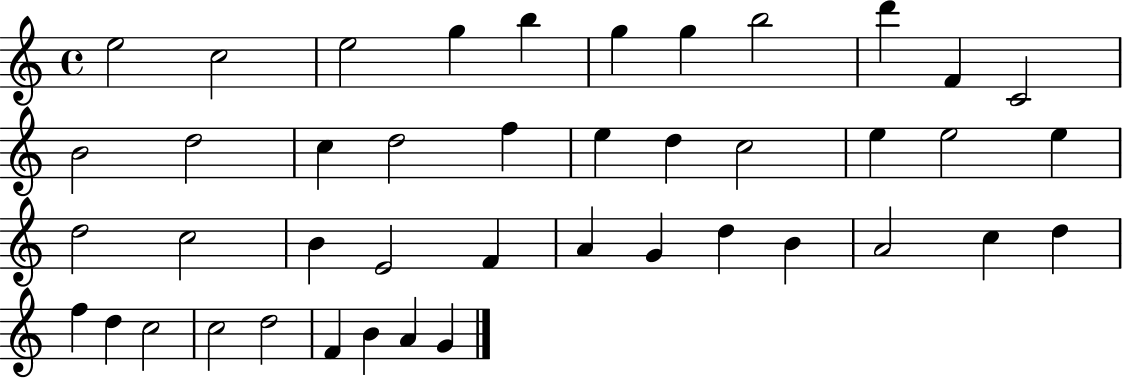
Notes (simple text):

E5/h C5/h E5/h G5/q B5/q G5/q G5/q B5/h D6/q F4/q C4/h B4/h D5/h C5/q D5/h F5/q E5/q D5/q C5/h E5/q E5/h E5/q D5/h C5/h B4/q E4/h F4/q A4/q G4/q D5/q B4/q A4/h C5/q D5/q F5/q D5/q C5/h C5/h D5/h F4/q B4/q A4/q G4/q